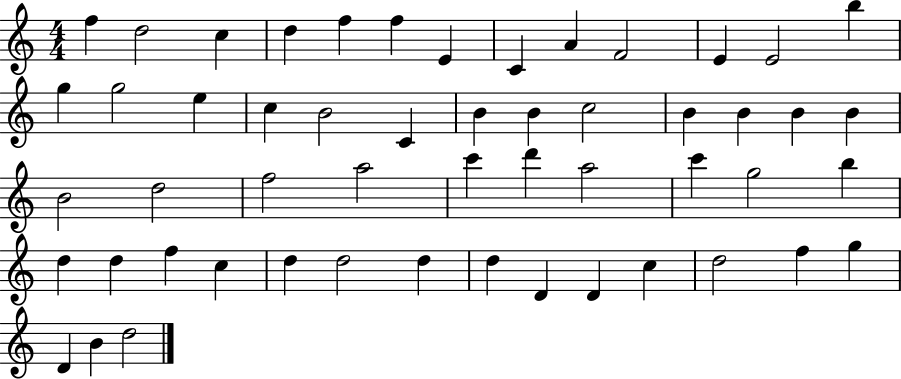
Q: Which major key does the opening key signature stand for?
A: C major